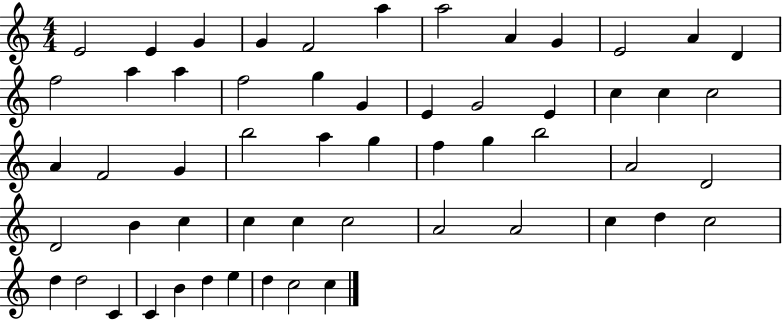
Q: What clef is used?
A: treble